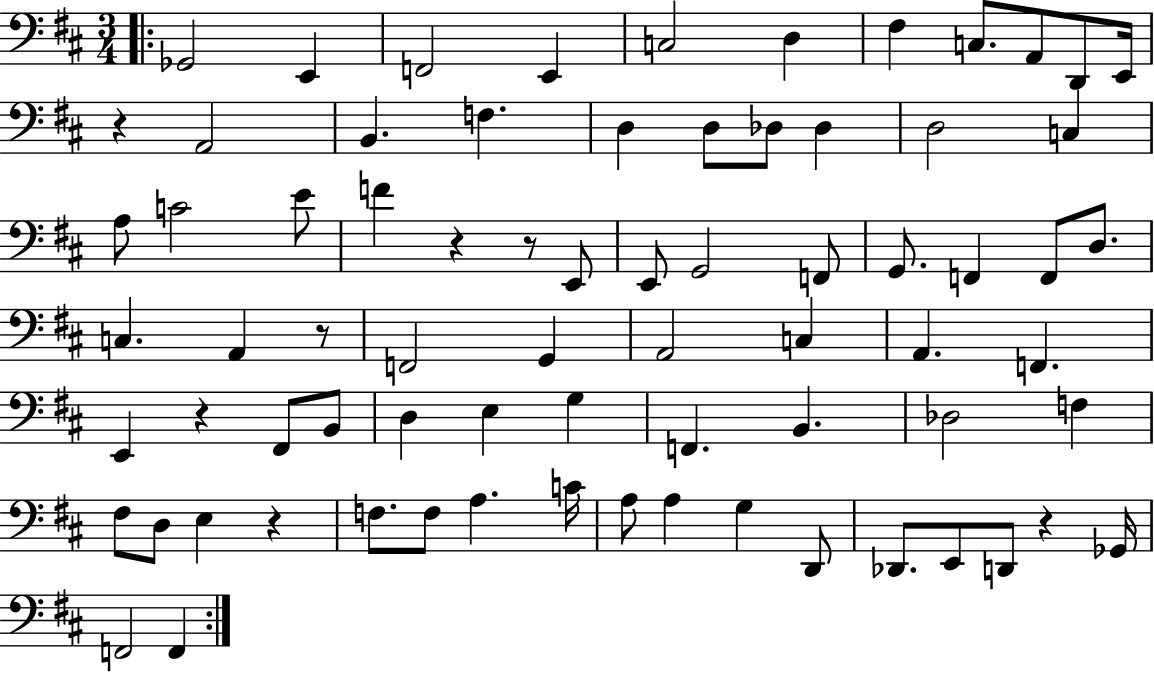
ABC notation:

X:1
T:
M:3/4
L:1/8
K:D clef=bass
|: _G,,4 E,,2 | =F,,4 E,,2 | =C,4 D,2 | F,2 =C,3/2 A,, D,, E,,/2 |
z2 A,,4 | B,,3 =F,3 | D,2 D, _D, _D,2 | D,4 =C,2 |
A, =C4 E | =F2 z2 z E,, | E,, G,,4 =F,, | G,,3/2 =F,,2 =F,, D,3/2 |
=C,3 A,,2 z | =F,,4 G,,2 | A,,4 =C,2 | A,,3 =F,,3 |
E,,2 z2 F,, B,, | D,2 E,2 G,2 | =F,,3 B,,3 | _D,4 =F,2 |
F, D, E,2 z2 | =F,3/2 =F, A,3 =C/2 | A, A,2 G,2 D,, | _D,,3/2 E,, =D,, z2 _G,,/2 |
=F,,4 =F,,2 :|